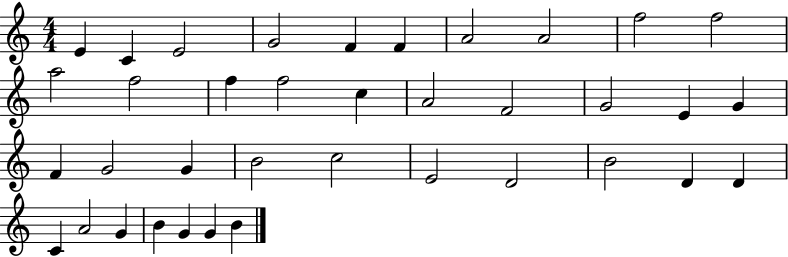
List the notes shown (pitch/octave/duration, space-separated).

E4/q C4/q E4/h G4/h F4/q F4/q A4/h A4/h F5/h F5/h A5/h F5/h F5/q F5/h C5/q A4/h F4/h G4/h E4/q G4/q F4/q G4/h G4/q B4/h C5/h E4/h D4/h B4/h D4/q D4/q C4/q A4/h G4/q B4/q G4/q G4/q B4/q